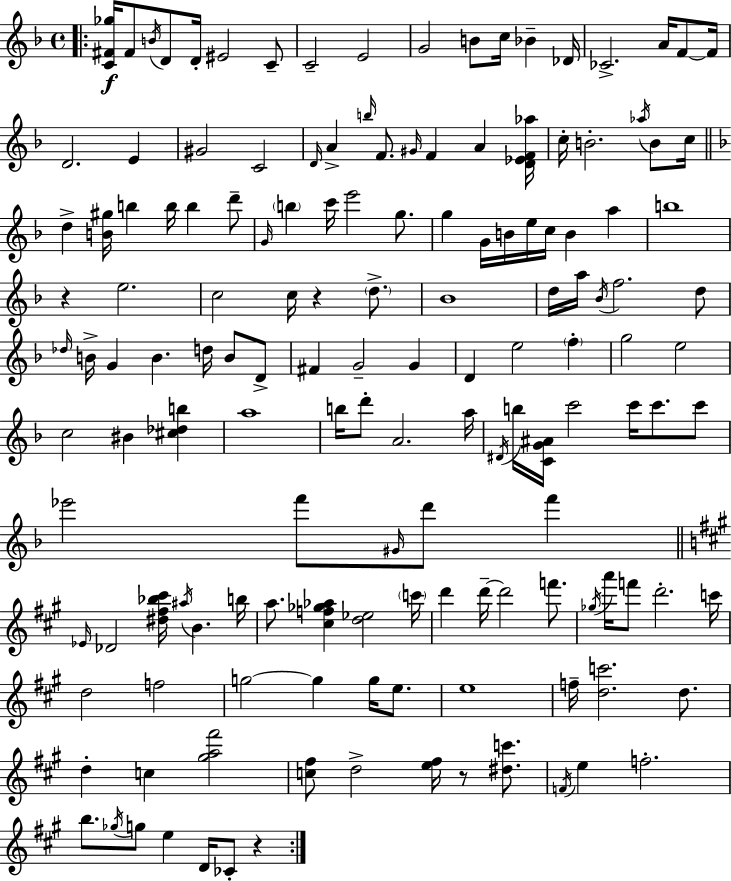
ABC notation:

X:1
T:
M:C
L:1/8
K:F
|: !f![C^F_g]/2 ^F {/=B/2} D .D/2 ^E4 !tenuto!C | !tenuto!C4 E4 | G4 =B c/2 !tenuto!_B2 _D/2 | !accent!_C6 A/2 F- F/2 |
D6 E2 | ^G4 C4 | {D/2} !accent!A2 {=b/2} F3/2 {^G/2} F2 A2 [D_EF_a]/2 | .c/2 .=B6 {/_a/2} =B c/2 ||
K:Dm
!accent!d2 [=B^g]/2 =b2 =b/2 =b2 !tenuto!d' | {G/2} =b2 c'/2 e'4 g3/2 | g2 G/2 =B/2 e/2 c/2 =B2 a2 | =b8 |
z2 e6 | c4 c/2 z2 !accent!d3/2 | B8 | d/2 a/2 {/B/2} f6 d |
{_d/2} !accent!=B/2 G2 =B3 =d/2 =B !accent!=D | ^F2 !tenuto!G4 G2 | D2 e4 .f2 | g4 e4 |
c4 ^B2 [^c_d=b]2 | a8 | =b/2 .d' A6 a/2 | {/^D/2} =b/2 [CG^A]/2 c'4 c'/2 c'3/2 c' |
_e'4 f' {^G/2} d' f'2 ||
K:A
{_E/2} _D4 [^df_bc']/2 {/^a/2} =B3 =b/2 | a3/2 [c=f_g_a]2 [d_e]4 =c'/2 | d'2 !tenuto!d'/2- d'4 =f'3/2 | {/_g/2} a'/2 =f' .d'6 =c'/2 |
d4 =f4 | =g4- =g2 =g/2 e3/2 | e8 | !tenuto!=f/2 [d=c']6 d3/2 |
.d2 =c2 [gaf']4 | [=cf] !accent!d4 [ef]/2 z [^d=c']3/2 | {/=F/2} e2 .=f6 | b3/2 {/_g/2} =g e2 D/2 ._C z2 :|